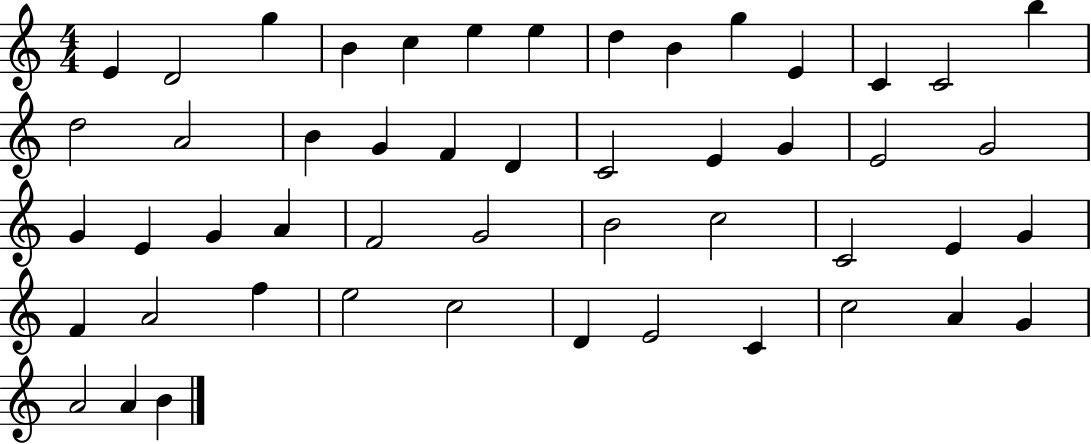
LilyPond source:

{
  \clef treble
  \numericTimeSignature
  \time 4/4
  \key c \major
  e'4 d'2 g''4 | b'4 c''4 e''4 e''4 | d''4 b'4 g''4 e'4 | c'4 c'2 b''4 | \break d''2 a'2 | b'4 g'4 f'4 d'4 | c'2 e'4 g'4 | e'2 g'2 | \break g'4 e'4 g'4 a'4 | f'2 g'2 | b'2 c''2 | c'2 e'4 g'4 | \break f'4 a'2 f''4 | e''2 c''2 | d'4 e'2 c'4 | c''2 a'4 g'4 | \break a'2 a'4 b'4 | \bar "|."
}